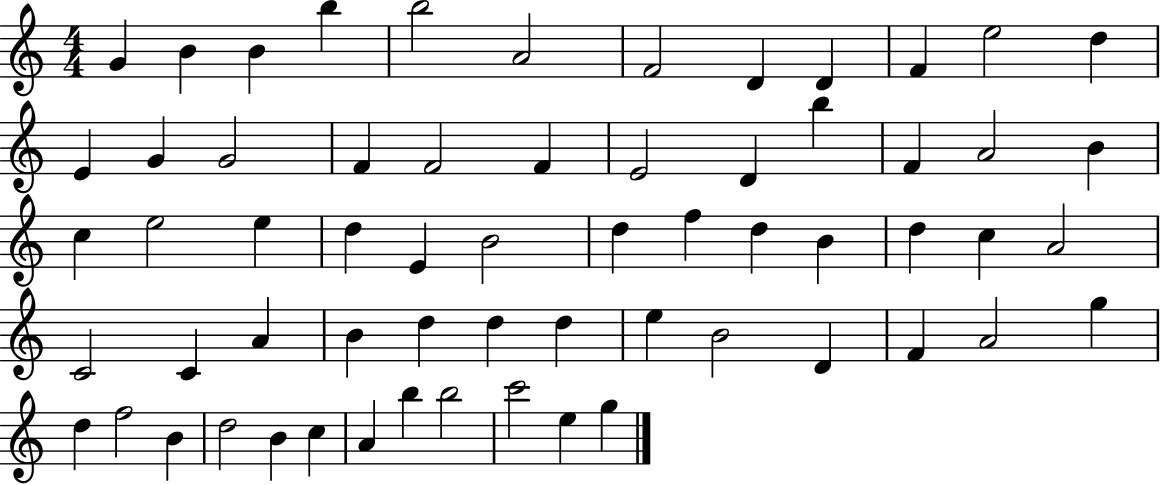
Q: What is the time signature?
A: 4/4